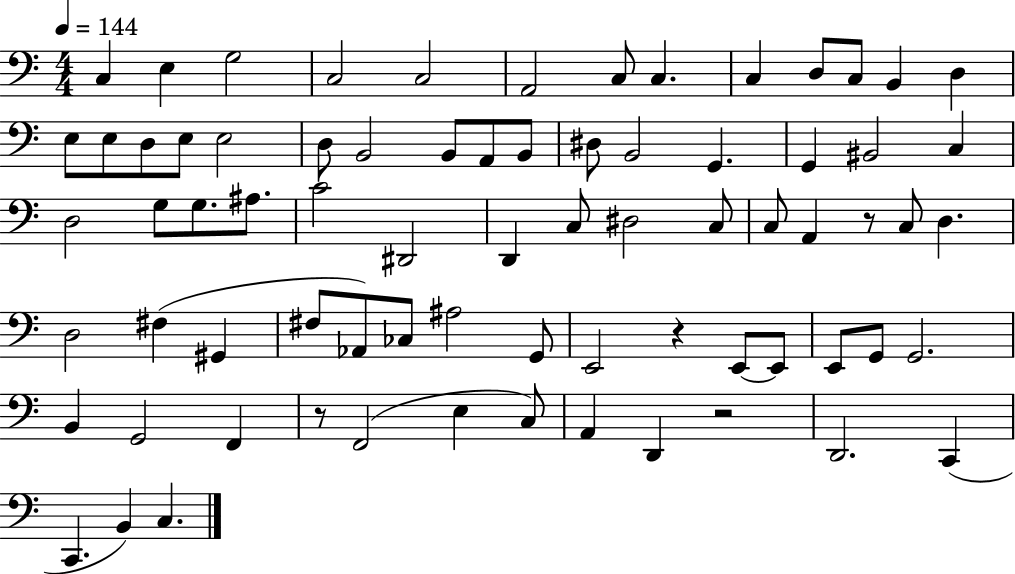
{
  \clef bass
  \numericTimeSignature
  \time 4/4
  \key c \major
  \tempo 4 = 144
  c4 e4 g2 | c2 c2 | a,2 c8 c4. | c4 d8 c8 b,4 d4 | \break e8 e8 d8 e8 e2 | d8 b,2 b,8 a,8 b,8 | dis8 b,2 g,4. | g,4 bis,2 c4 | \break d2 g8 g8. ais8. | c'2 dis,2 | d,4 c8 dis2 c8 | c8 a,4 r8 c8 d4. | \break d2 fis4( gis,4 | fis8 aes,8) ces8 ais2 g,8 | e,2 r4 e,8~ e,8 | e,8 g,8 g,2. | \break b,4 g,2 f,4 | r8 f,2( e4 c8) | a,4 d,4 r2 | d,2. c,4( | \break c,4. b,4) c4. | \bar "|."
}